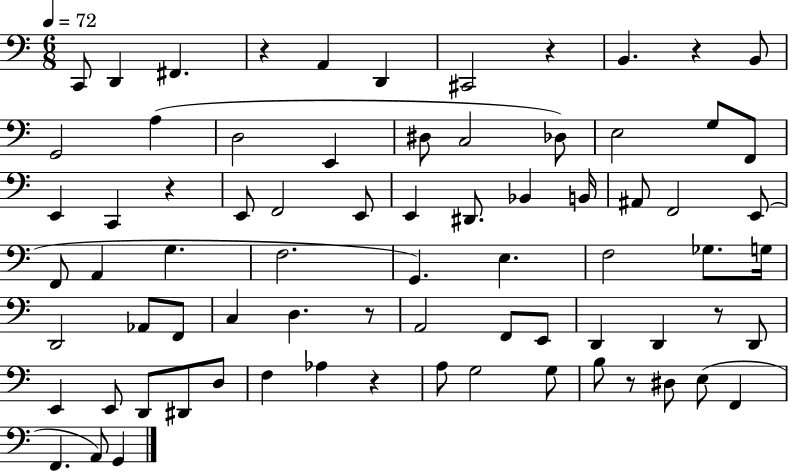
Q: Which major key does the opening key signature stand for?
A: C major